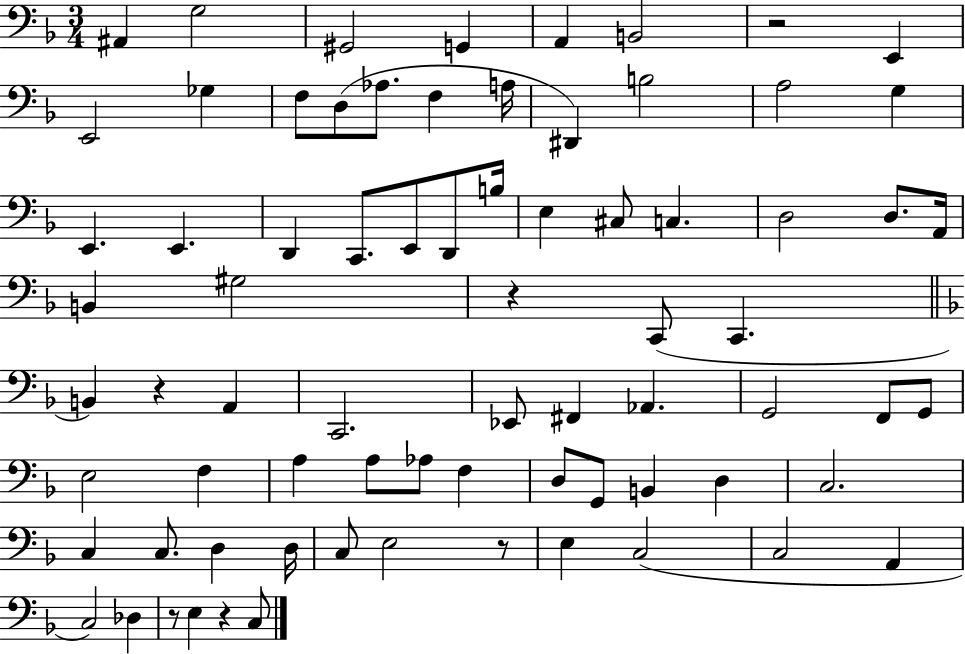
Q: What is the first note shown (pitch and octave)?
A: A#2